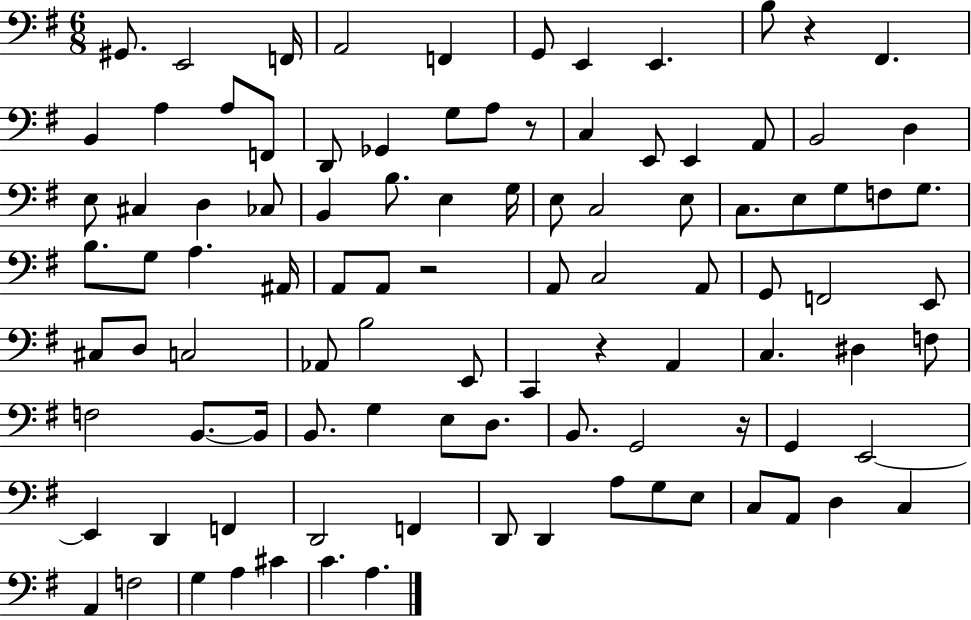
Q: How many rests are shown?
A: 5